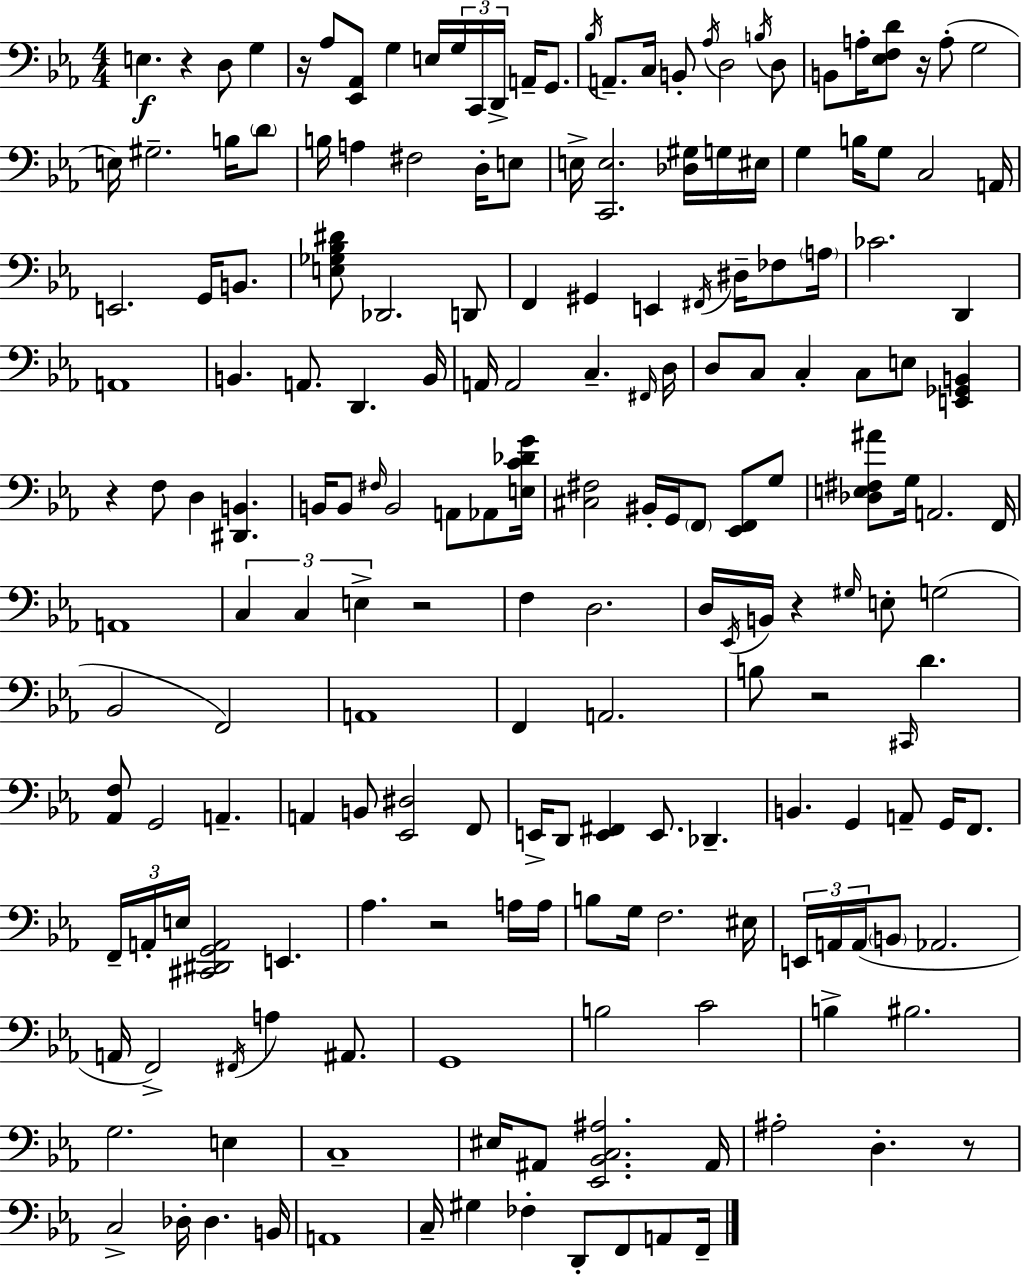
X:1
T:
M:4/4
L:1/8
K:Cm clef=bass
!f!=E,3 z2 D, G,2 | z/2 A, [E,,A,,] G,2 =E,/2 (3G,/2 C,,/2 !accent!D,,/2 !tenuto!=A,,/2 G,,3/2 | {/B,/2} !tenuto!=A,,3/2 C,/2 .=B,, {/_A,/2} D,4 {/=B,/2} D, | =B,, .=A,/2 [E,F,D] z/2 (.=A, G,4 |
=E,/2) !tenuto!^G,6 =B,/2 D | =B,/2 =A,2 ^F,4 .D,/2 =E, | !accent!=E,/2 [C,,=E,]6 [_D,^G,]/2 =G,/2 ^E,/2 | G,2 =B,/2 G, C,4 =A,,/2 |
=E,,6 G,,/2 =B,,3/2 | [=E,_G,B,^D] _D,,6 =D,, | F,,2 ^G,,2 =E,,2 {/^F,,/2} !tenuto!^D,/2 _F, =A,/2 | _C6 D,,2 |
=A,,8 | =B,,3 =A,,3/2 D,,3 =B,,/2 | =A,,/2 =A,,4 !tenuto!C,3 {^F,,/2} D,/2 | D, C, .C,2 C, =E, [=E,,_G,,=B,,]2 |
z2 F, D,2 [^D,,=B,,]3 | =B,,/2 =B,, {^F,/2} =B,,4 =A,, _A,, [=E,C_DG]/2 | [^C,^F,]4 .^B,,/2 G,,/2 =F,, [E,,=F,,] G, | [_D,=E,^F,^A] G,/2 =A,,6 =F,,/2 |
=A,,8 | (3C,2 C,2 !accent!=E,2 z4 | F,2 D,6 | D,/2 {/E,,/2} =B,,/2 z2 {^G,/2} .=E, (=G,4 |
B,,4 F,,4) | =A,,8 | F,,2 =A,,6 | =B, z4 {^C,,/2} D3 |
[A,,F,] G,,4 !tenuto!=A,,3 | =A,,2 =B,, [E,,^D,]4 F,, | !accent!=E,,/2 D,, [=E,,^F,,]2 =E,,3/2 !tenuto!_D,,3 | =B,,3 G,,2 !tenuto!=A,, G,,/2 F,,3/2 |
(3!tenuto!F,,/2 .=A,,/2 =E,/2 [^C,,^D,,G,,=A,,]4 =E,,3 | A,3 z4 =A,/2 =A,/2 | =B, G,/2 F,6 ^E,/2 | (3=E,,/2 =A,,/2 (=A,,/2 =B,, _A,,6 |
=A,,/2 !accent!F,,4) {/^F,,/2} =A,2 ^A,,3/2 | G,,8 | =B,4 C4 | !accent!=B,2 ^B,6 |
G,6 =E,2 | !tenuto!C,8 | ^E,/2 ^A,, [_E,,B,,C,^A,]6 ^A,,/2 | .^A,4 .D,3 z |
!accent!C,4 ._D,/2 _D,3 =B,,/2 | =A,,8 | !tenuto!C,/2 ^G,2 ._F,2 .D,, =F,, =A,, !tenuto!=F,,/2 |]